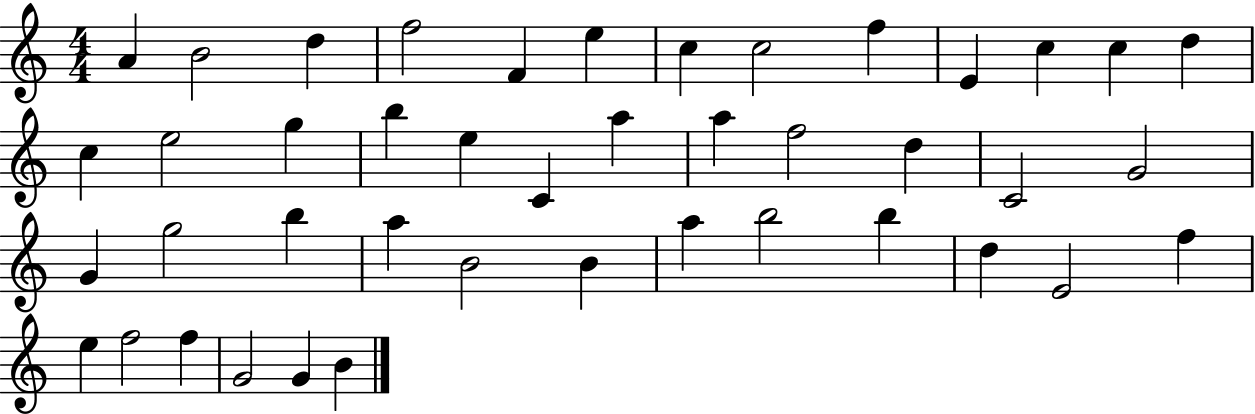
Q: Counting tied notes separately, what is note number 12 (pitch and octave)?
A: C5